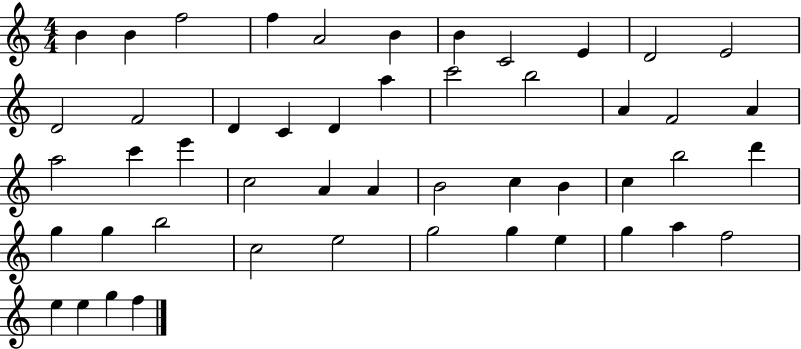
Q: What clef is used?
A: treble